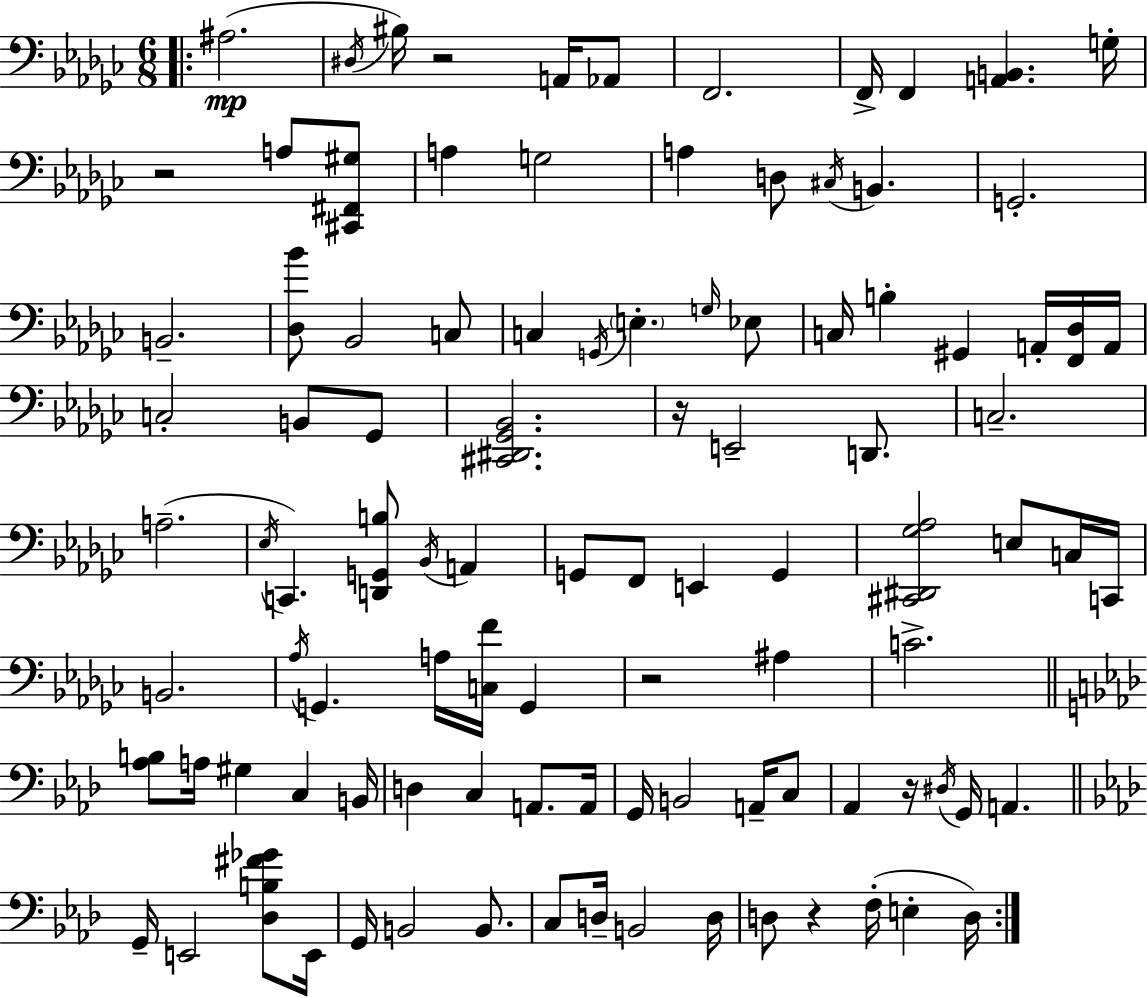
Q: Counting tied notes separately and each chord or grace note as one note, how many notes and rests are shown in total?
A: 101